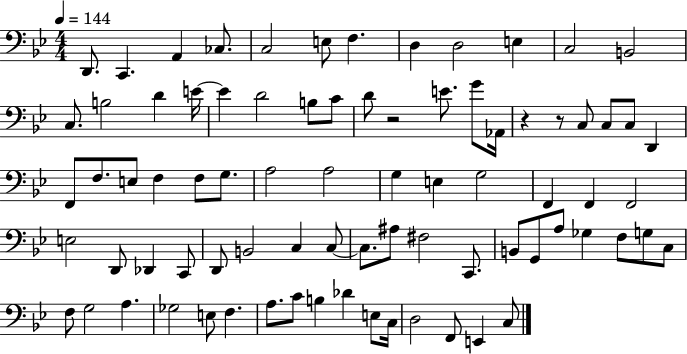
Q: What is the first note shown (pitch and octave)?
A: D2